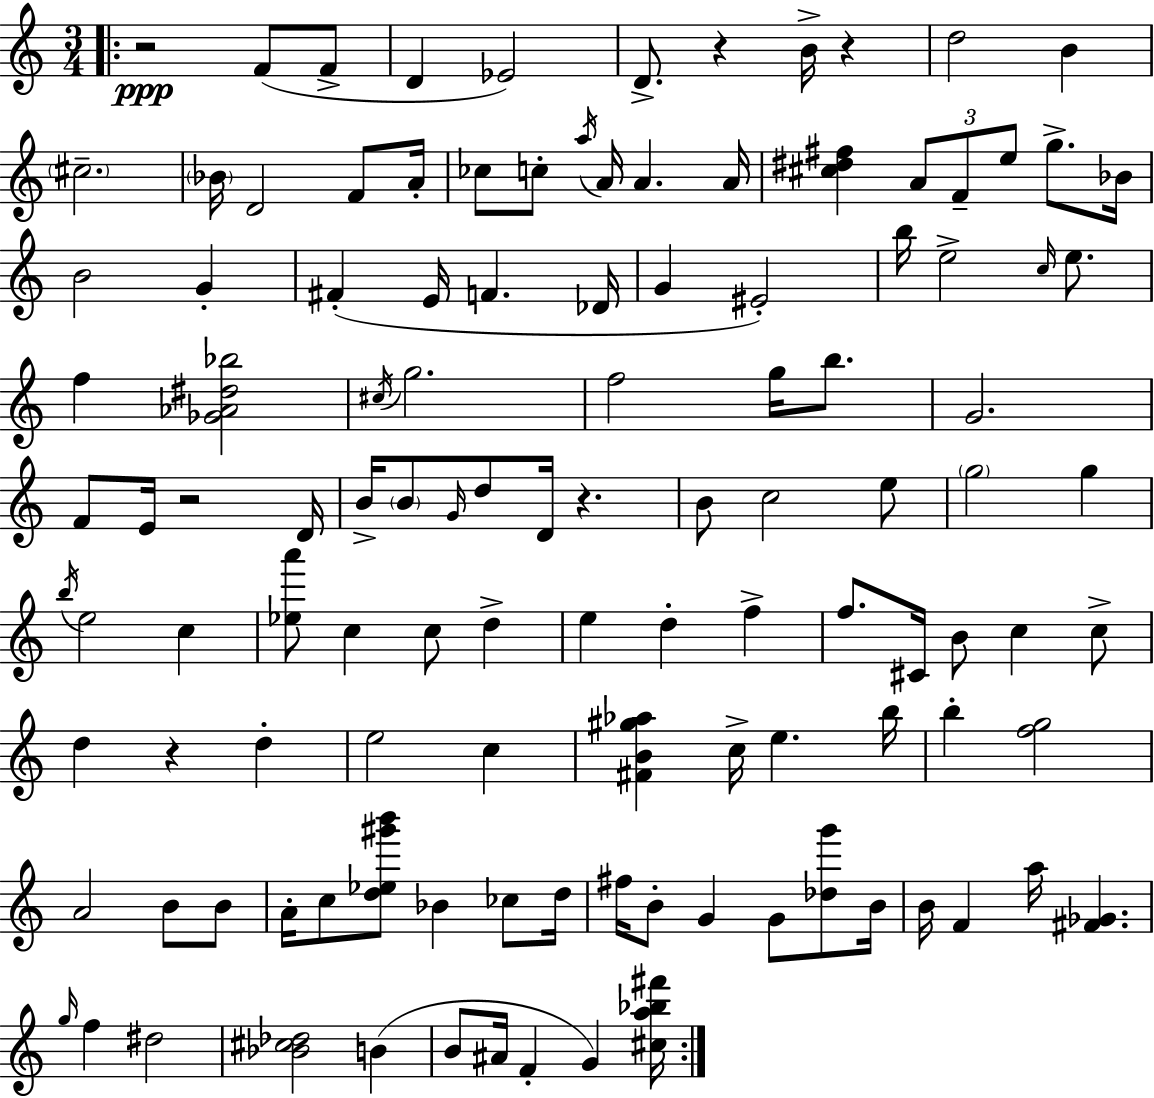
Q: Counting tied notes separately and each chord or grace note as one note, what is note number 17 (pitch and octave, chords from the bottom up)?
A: A4